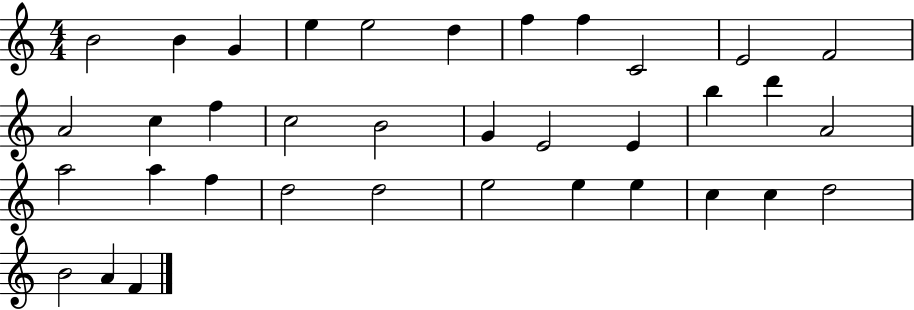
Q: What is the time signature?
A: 4/4